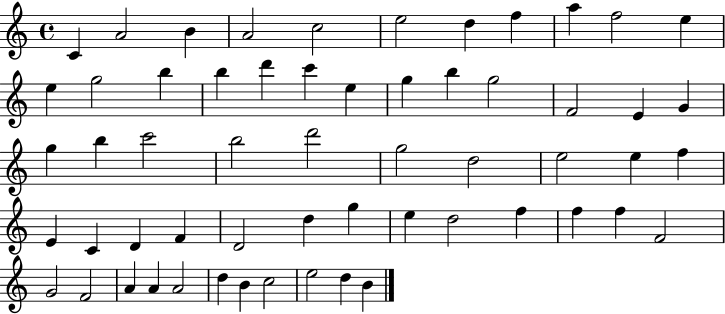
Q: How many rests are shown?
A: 0